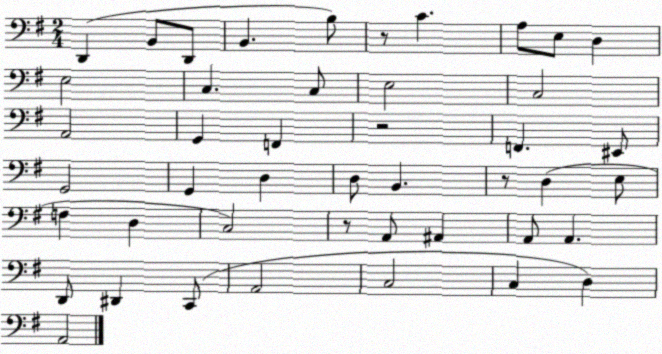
X:1
T:
M:2/4
L:1/8
K:G clef=bass
(D,,2 B,, D,, | B,,3 B,) | z C3 | A, E, D,2 |
E,4 | C,3 C, | E,4 | C,4 |
A,,4 | G,,2 =F,,2 | z4 | =F,,3 ^E,, |
G,,4 | G,,2 D,2 | D, B,,3 | z (D,2 E, |
=F,2 D,2 | C,4) | z A,, ^A,,2 | A,, A,,3 |
D,, ^D,,2 (C,, | A,,4 | C,4 | C,2 D,2) |
A,,4 |]